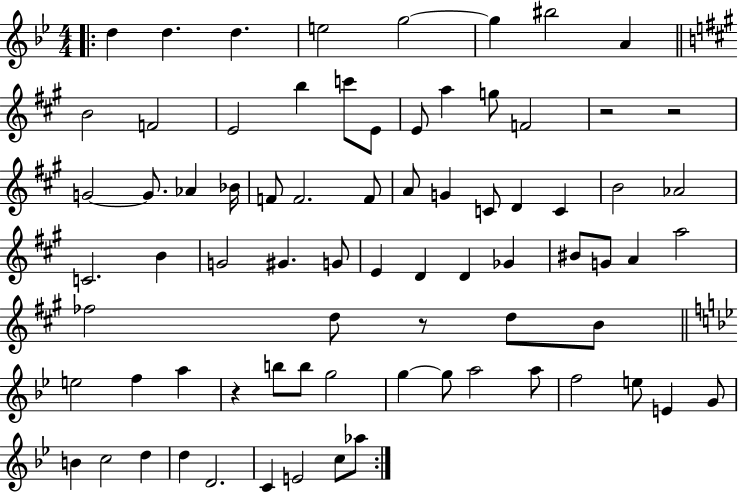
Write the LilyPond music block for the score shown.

{
  \clef treble
  \numericTimeSignature
  \time 4/4
  \key bes \major
  \repeat volta 2 { \bar ".|:" d''4 d''4. d''4. | e''2 g''2~ | g''4 bis''2 a'4 | \bar "||" \break \key a \major b'2 f'2 | e'2 b''4 c'''8 e'8 | e'8 a''4 g''8 f'2 | r2 r2 | \break g'2~ g'8. aes'4 bes'16 | f'8 f'2. f'8 | a'8 g'4 c'8 d'4 c'4 | b'2 aes'2 | \break c'2. b'4 | g'2 gis'4. g'8 | e'4 d'4 d'4 ges'4 | bis'8 g'8 a'4 a''2 | \break fes''2 d''8 r8 d''8 b'8 | \bar "||" \break \key g \minor e''2 f''4 a''4 | r4 b''8 b''8 g''2 | g''4~ g''8 a''2 a''8 | f''2 e''8 e'4 g'8 | \break b'4 c''2 d''4 | d''4 d'2. | c'4 e'2 c''8 aes''8 | }
}